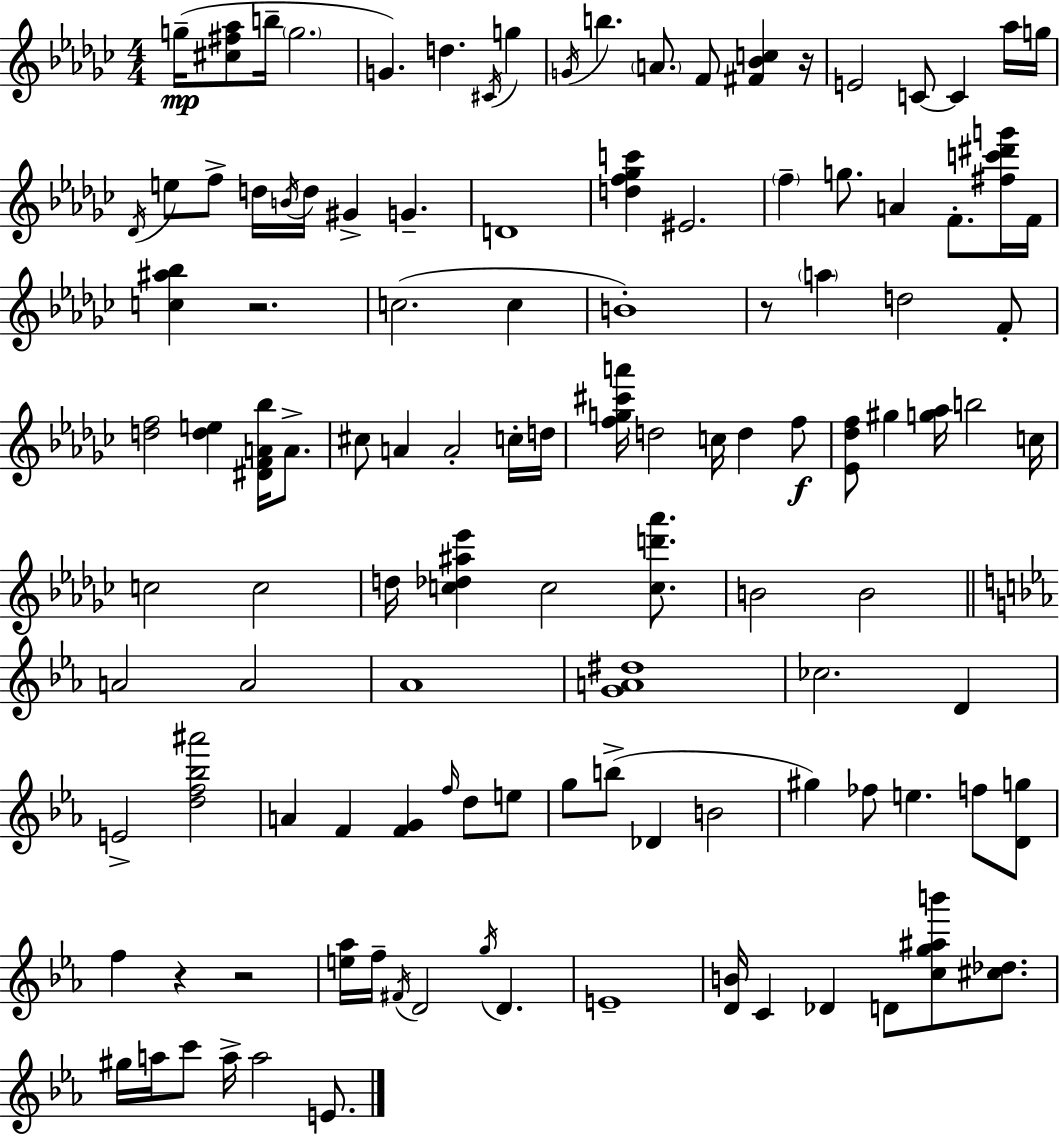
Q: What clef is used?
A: treble